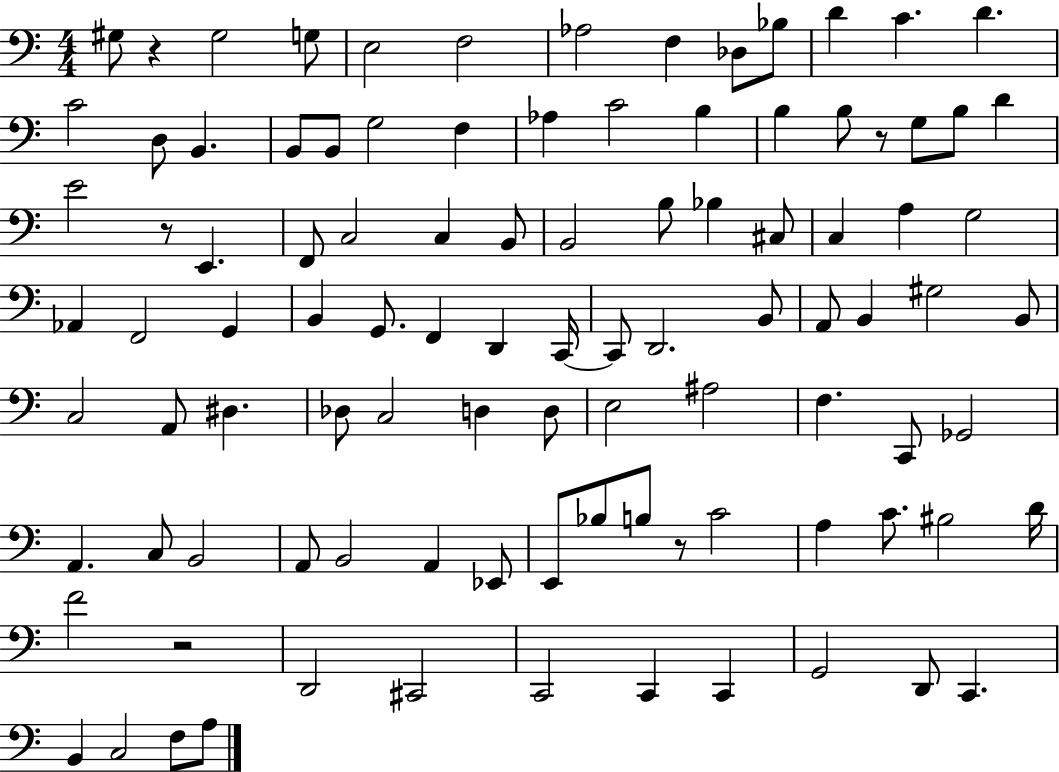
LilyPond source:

{
  \clef bass
  \numericTimeSignature
  \time 4/4
  \key c \major
  gis8 r4 gis2 g8 | e2 f2 | aes2 f4 des8 bes8 | d'4 c'4. d'4. | \break c'2 d8 b,4. | b,8 b,8 g2 f4 | aes4 c'2 b4 | b4 b8 r8 g8 b8 d'4 | \break e'2 r8 e,4. | f,8 c2 c4 b,8 | b,2 b8 bes4 cis8 | c4 a4 g2 | \break aes,4 f,2 g,4 | b,4 g,8. f,4 d,4 c,16~ | c,8 d,2. b,8 | a,8 b,4 gis2 b,8 | \break c2 a,8 dis4. | des8 c2 d4 d8 | e2 ais2 | f4. c,8 ges,2 | \break a,4. c8 b,2 | a,8 b,2 a,4 ees,8 | e,8 bes8 b8 r8 c'2 | a4 c'8. bis2 d'16 | \break f'2 r2 | d,2 cis,2 | c,2 c,4 c,4 | g,2 d,8 c,4. | \break b,4 c2 f8 a8 | \bar "|."
}